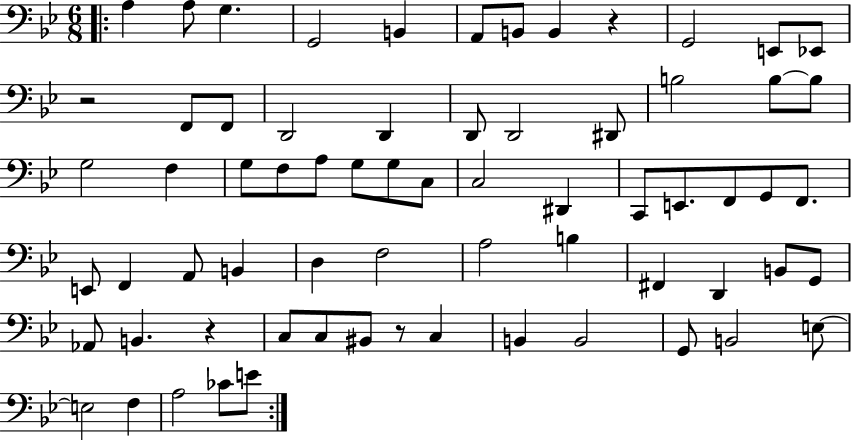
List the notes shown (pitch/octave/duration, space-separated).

A3/q A3/e G3/q. G2/h B2/q A2/e B2/e B2/q R/q G2/h E2/e Eb2/e R/h F2/e F2/e D2/h D2/q D2/e D2/h D#2/e B3/h B3/e B3/e G3/h F3/q G3/e F3/e A3/e G3/e G3/e C3/e C3/h D#2/q C2/e E2/e. F2/e G2/e F2/e. E2/e F2/q A2/e B2/q D3/q F3/h A3/h B3/q F#2/q D2/q B2/e G2/e Ab2/e B2/q. R/q C3/e C3/e B#2/e R/e C3/q B2/q B2/h G2/e B2/h E3/e E3/h F3/q A3/h Cb4/e E4/e